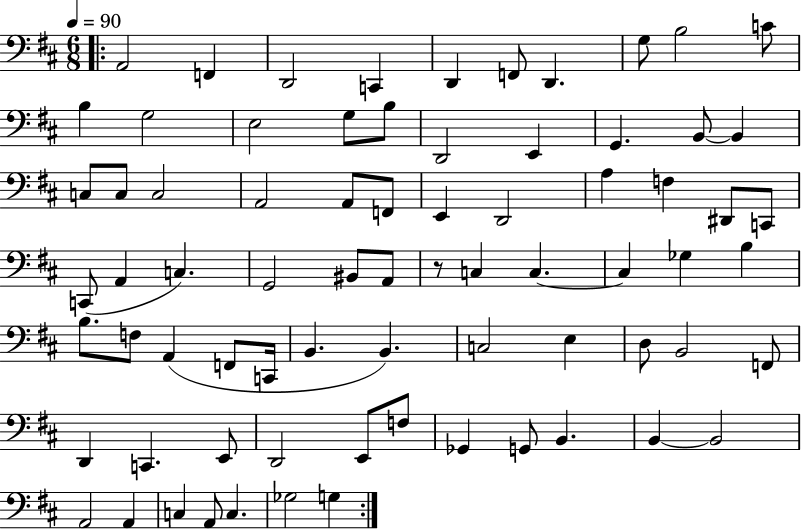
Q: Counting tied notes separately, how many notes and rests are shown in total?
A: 74